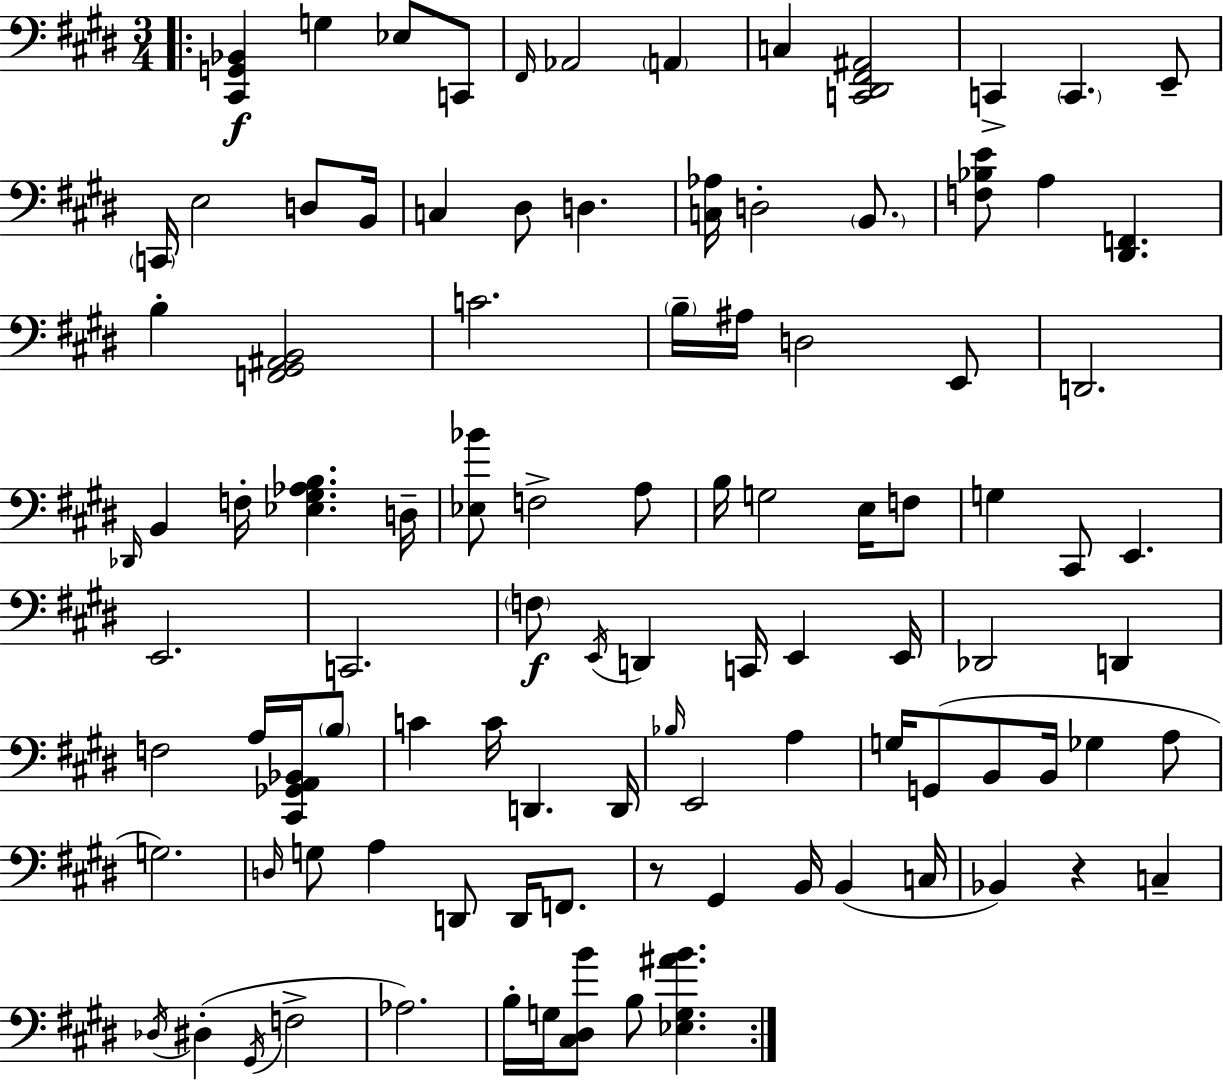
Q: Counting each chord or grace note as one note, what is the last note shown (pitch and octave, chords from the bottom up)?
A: [Eb3,G3,A#4,B4]